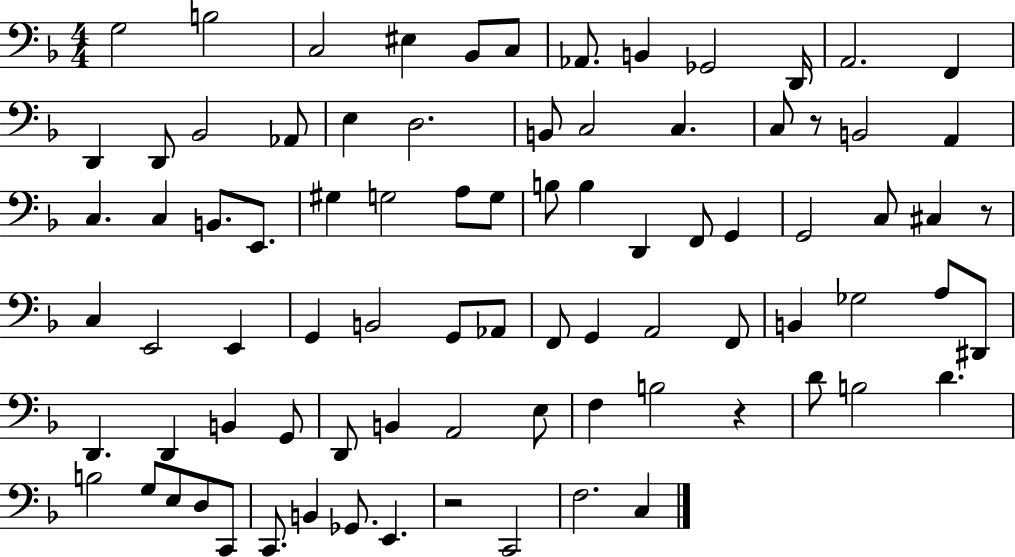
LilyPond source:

{
  \clef bass
  \numericTimeSignature
  \time 4/4
  \key f \major
  g2 b2 | c2 eis4 bes,8 c8 | aes,8. b,4 ges,2 d,16 | a,2. f,4 | \break d,4 d,8 bes,2 aes,8 | e4 d2. | b,8 c2 c4. | c8 r8 b,2 a,4 | \break c4. c4 b,8. e,8. | gis4 g2 a8 g8 | b8 b4 d,4 f,8 g,4 | g,2 c8 cis4 r8 | \break c4 e,2 e,4 | g,4 b,2 g,8 aes,8 | f,8 g,4 a,2 f,8 | b,4 ges2 a8 dis,8 | \break d,4. d,4 b,4 g,8 | d,8 b,4 a,2 e8 | f4 b2 r4 | d'8 b2 d'4. | \break b2 g8 e8 d8 c,8 | c,8. b,4 ges,8. e,4. | r2 c,2 | f2. c4 | \break \bar "|."
}